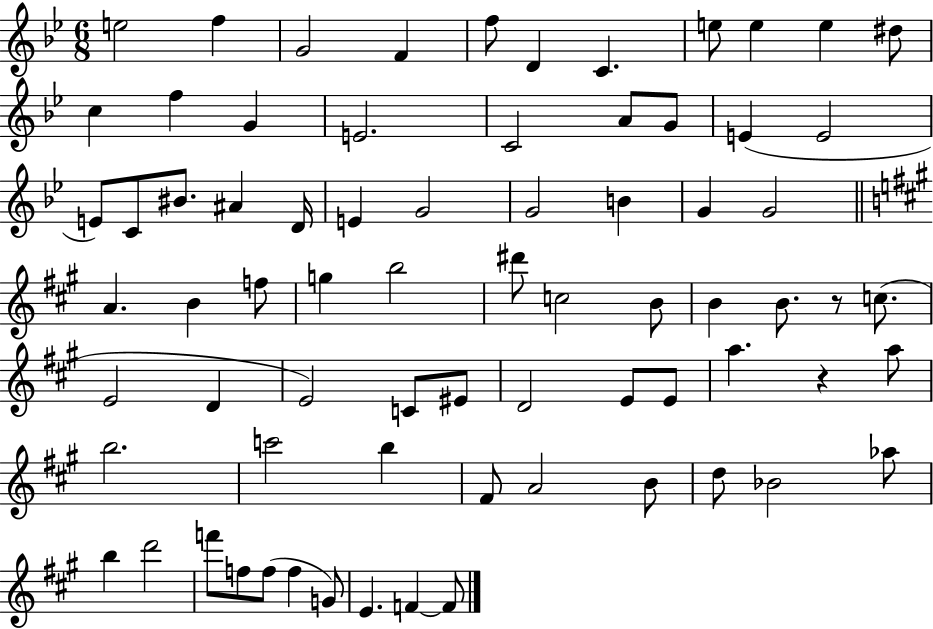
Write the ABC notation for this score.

X:1
T:
M:6/8
L:1/8
K:Bb
=e4 f2 | G4 F2 | f D2 C3 | =e =e2 =e2 ^d |
c2 f2 G2 | =E6 | C4 A G | (=E2 =E4 |
=E) C ^B3/2 ^A2 D/2 | =E2 G4 | G4 =B2 | G2 G4 ||
K:A
A3 B2 =f | =g2 b4 | ^d' =c4 B | B2 B3/2 z (=c3/2 |
E4 D2 | E4) =C ^E | D4 E E | a3 z2 a |
b6 | =c'4 b2 | F A4 B | d _B4 _a |
b2 d'4 | =f' =f (=f =f2 =G) | E3 =F2- =F |]